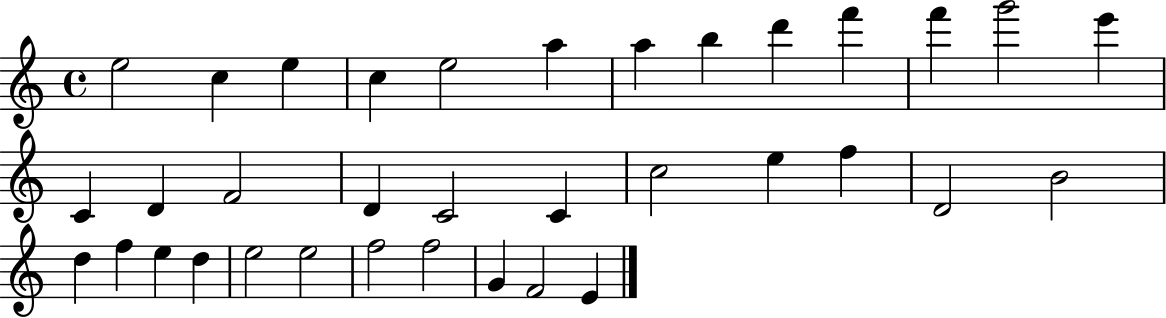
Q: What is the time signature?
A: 4/4